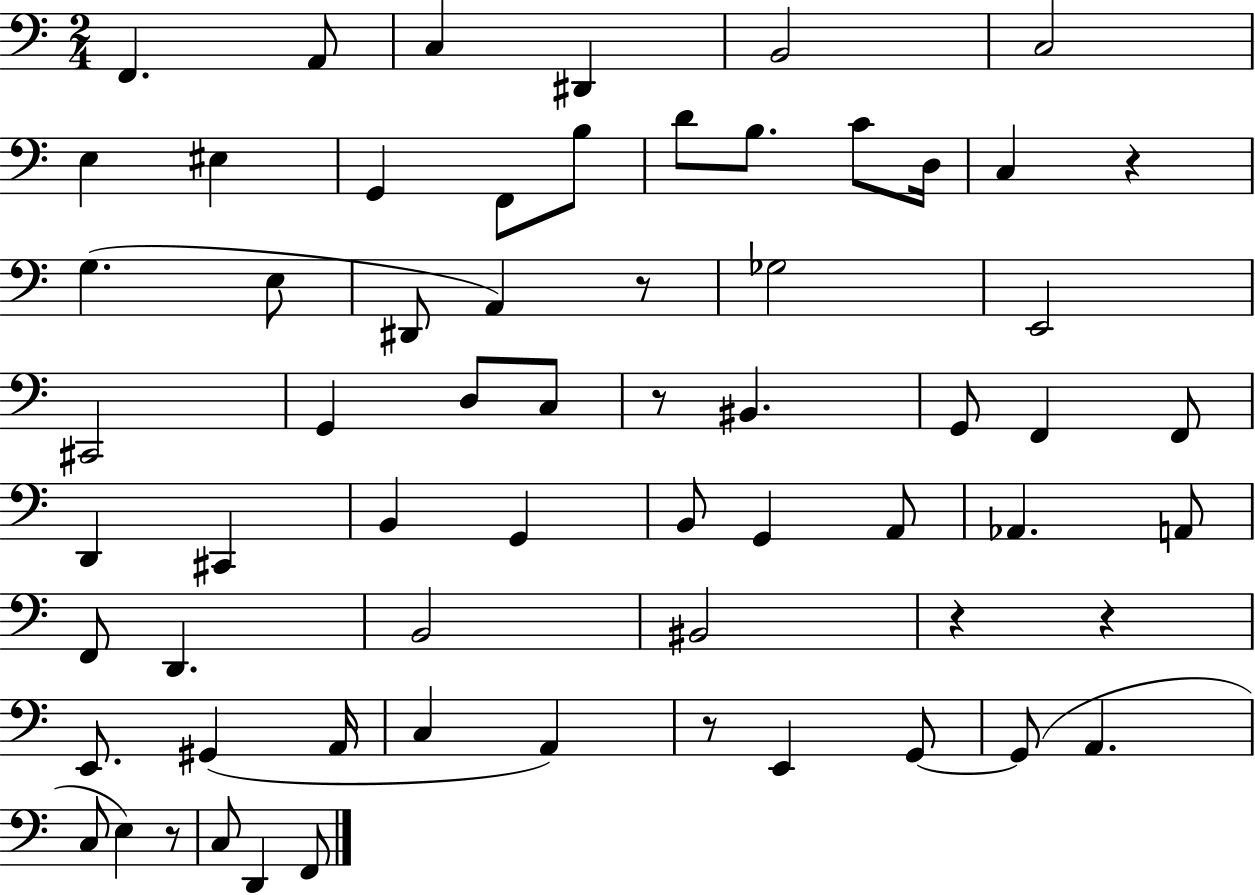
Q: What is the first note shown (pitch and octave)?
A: F2